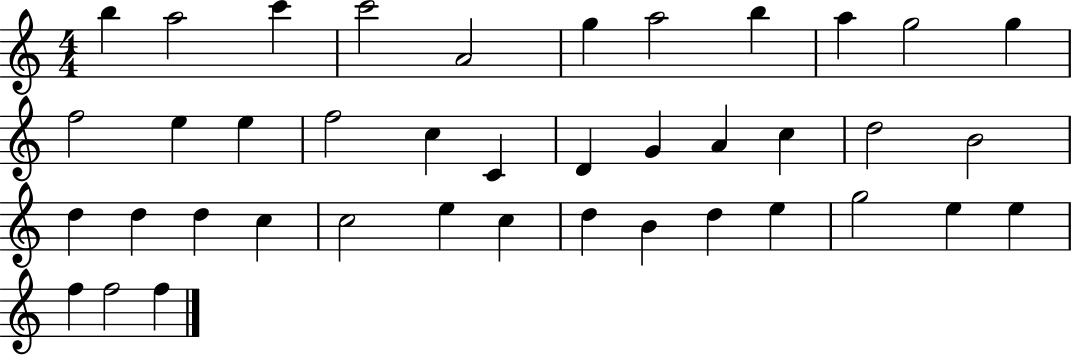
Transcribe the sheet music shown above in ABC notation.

X:1
T:
M:4/4
L:1/8
K:C
b2 a4 c'2 | c'4 A4 | g2 a4 b2 | a2 g4 g2 |
f4 e2 e2 | f4 c2 C2 | D2 G2 A2 c2 | d4 B4 |
d2 d2 d2 c2 | c4 e2 c2 | d2 B2 d2 e2 | g4 e2 e2 |
f2 f4 f2 |]